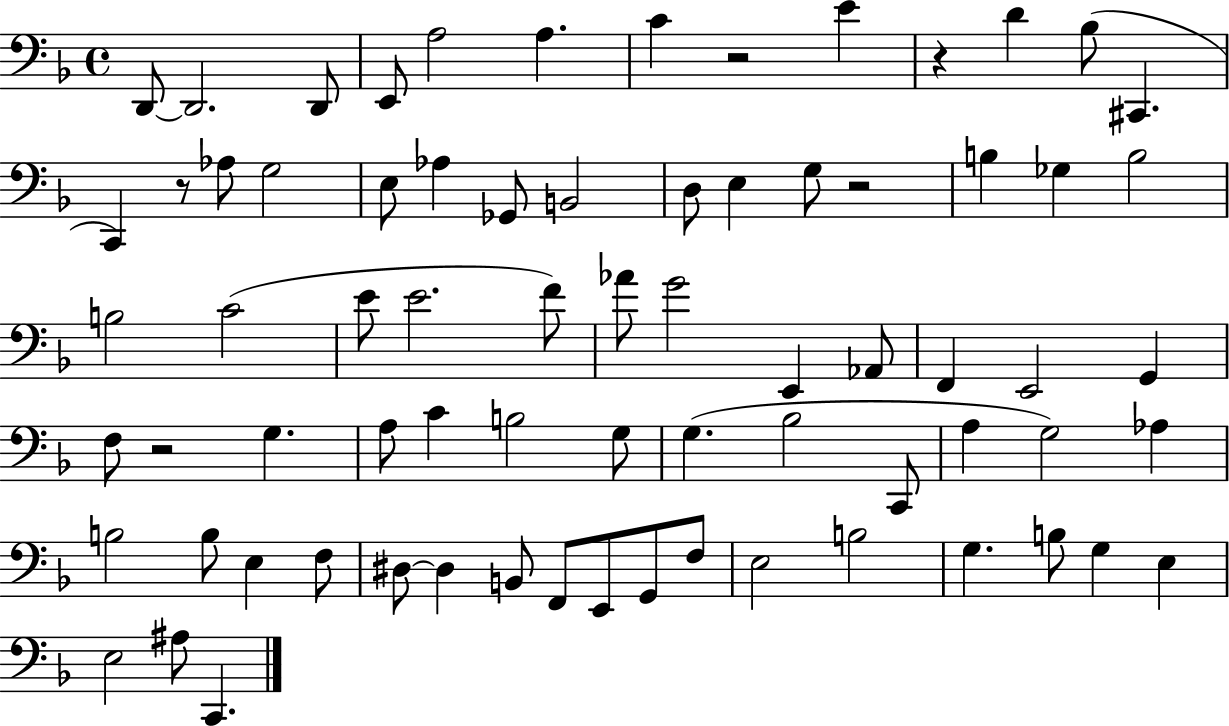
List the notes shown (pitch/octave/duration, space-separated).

D2/e D2/h. D2/e E2/e A3/h A3/q. C4/q R/h E4/q R/q D4/q Bb3/e C#2/q. C2/q R/e Ab3/e G3/h E3/e Ab3/q Gb2/e B2/h D3/e E3/q G3/e R/h B3/q Gb3/q B3/h B3/h C4/h E4/e E4/h. F4/e Ab4/e G4/h E2/q Ab2/e F2/q E2/h G2/q F3/e R/h G3/q. A3/e C4/q B3/h G3/e G3/q. Bb3/h C2/e A3/q G3/h Ab3/q B3/h B3/e E3/q F3/e D#3/e D#3/q B2/e F2/e E2/e G2/e F3/e E3/h B3/h G3/q. B3/e G3/q E3/q E3/h A#3/e C2/q.